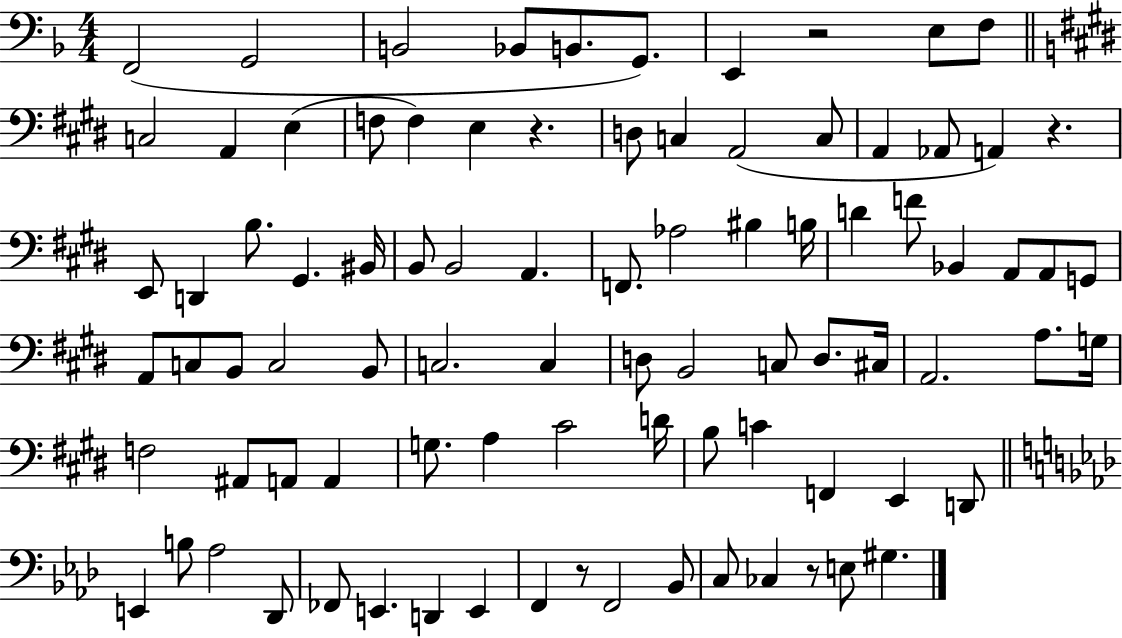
{
  \clef bass
  \numericTimeSignature
  \time 4/4
  \key f \major
  f,2( g,2 | b,2 bes,8 b,8. g,8.) | e,4 r2 e8 f8 | \bar "||" \break \key e \major c2 a,4 e4( | f8 f4) e4 r4. | d8 c4 a,2( c8 | a,4 aes,8 a,4) r4. | \break e,8 d,4 b8. gis,4. bis,16 | b,8 b,2 a,4. | f,8. aes2 bis4 b16 | d'4 f'8 bes,4 a,8 a,8 g,8 | \break a,8 c8 b,8 c2 b,8 | c2. c4 | d8 b,2 c8 d8. cis16 | a,2. a8. g16 | \break f2 ais,8 a,8 a,4 | g8. a4 cis'2 d'16 | b8 c'4 f,4 e,4 d,8 | \bar "||" \break \key aes \major e,4 b8 aes2 des,8 | fes,8 e,4. d,4 e,4 | f,4 r8 f,2 bes,8 | c8 ces4 r8 e8 gis4. | \break \bar "|."
}